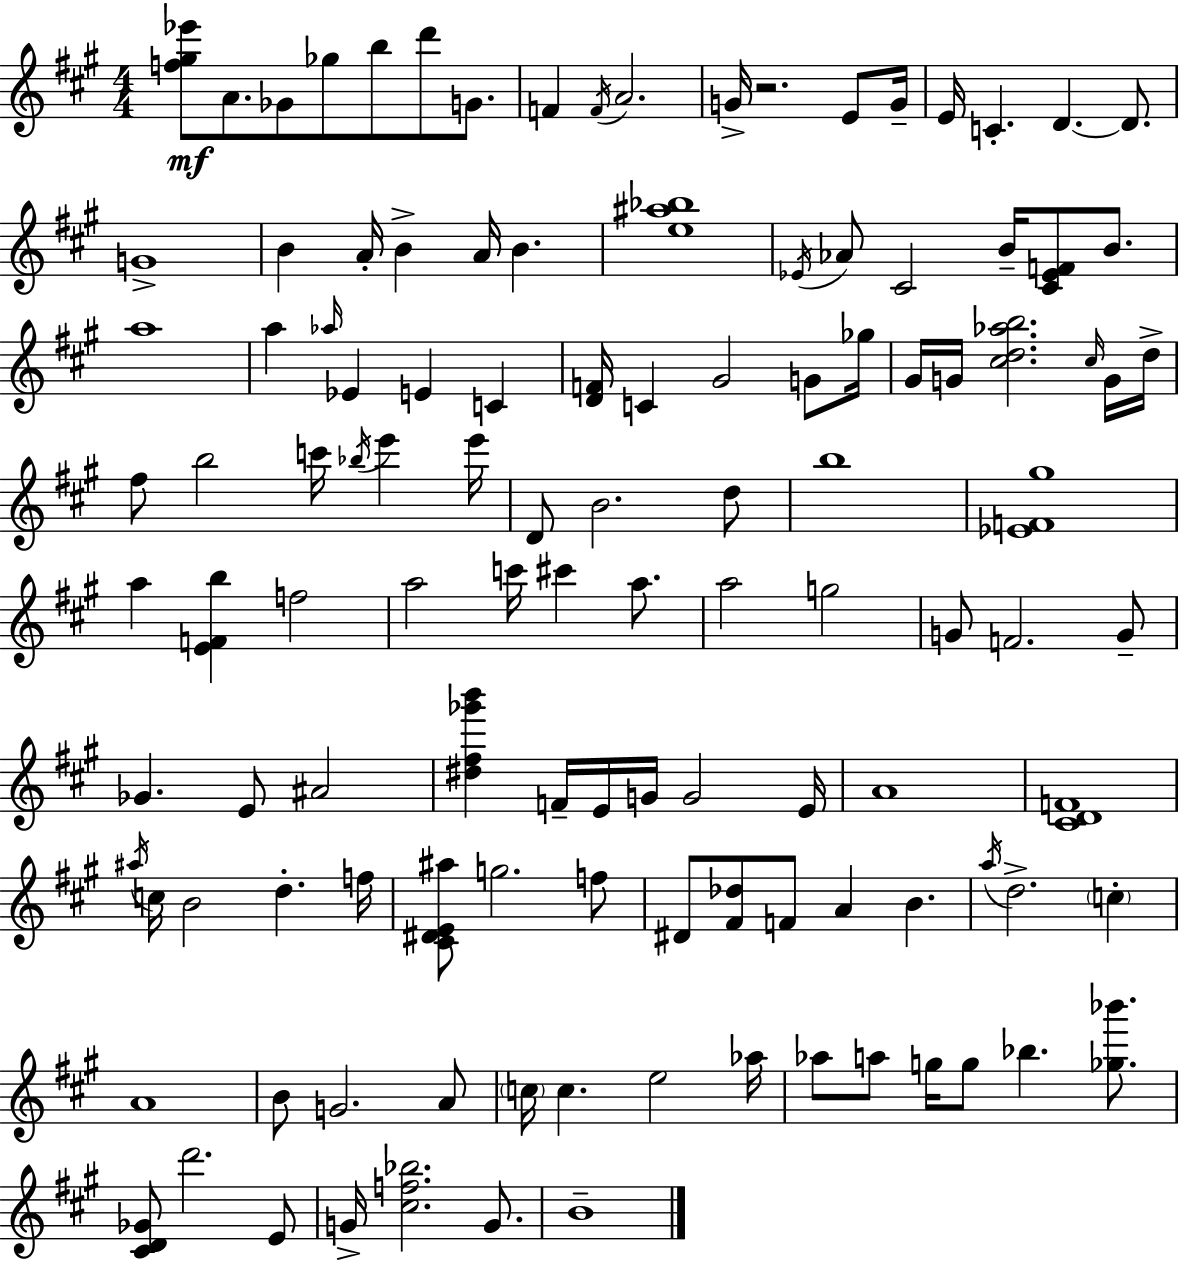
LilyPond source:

{
  \clef treble
  \numericTimeSignature
  \time 4/4
  \key a \major
  <f'' gis'' ees'''>8\mf a'8. ges'8 ges''8 b''8 d'''8 g'8. | f'4 \acciaccatura { f'16 } a'2. | g'16-> r2. e'8 g'16-- | e'16 c'4.-. d'4.~ d'8. | \break g'1-> | b'4 a'16-. b'4-> a'16 b'4. | <e'' ais'' bes''>1 | \acciaccatura { ees'16 } aes'8 cis'2 b'16-- <cis' ees' f'>8 b'8. | \break a''1 | a''4 \grace { aes''16 } ees'4 e'4 c'4 | <d' f'>16 c'4 gis'2 g'8 ges''16 | gis'16 g'16 <cis'' d'' aes'' b''>2. \grace { cis''16 } g'16 d''16-> | \break fis''8 b''2 c'''16 \acciaccatura { bes''16 } e'''4 e'''16 | d'8 b'2. d''8 | b''1 | <ees' f' gis''>1 | \break a''4 <e' f' b''>4 f''2 | a''2 c'''16 cis'''4 a''8. | a''2 g''2 | g'8 f'2. g'8-- | \break ges'4. e'8 ais'2 | <dis'' fis'' ges''' b'''>4 f'16-- e'16 g'16 g'2 e'16 | a'1 | <cis' d' f'>1 | \break \acciaccatura { ais''16 } c''16 b'2 d''4.-. f''16 | <cis' dis' e' ais''>8 g''2. f''8 | dis'8 <fis' des''>8 f'8 a'4 b'4. | \acciaccatura { a''16 } d''2.-> \parenthesize c''4-. | \break a'1 | b'8 g'2. a'8 | \parenthesize c''16 c''4. e''2 aes''16 | aes''8 a''8 g''16 g''8 bes''4. <ges'' bes'''>8. | \break <cis' d' ges'>8 d'''2. e'8 | g'16-> <cis'' f'' bes''>2. g'8. | b'1-- | \bar "|."
}